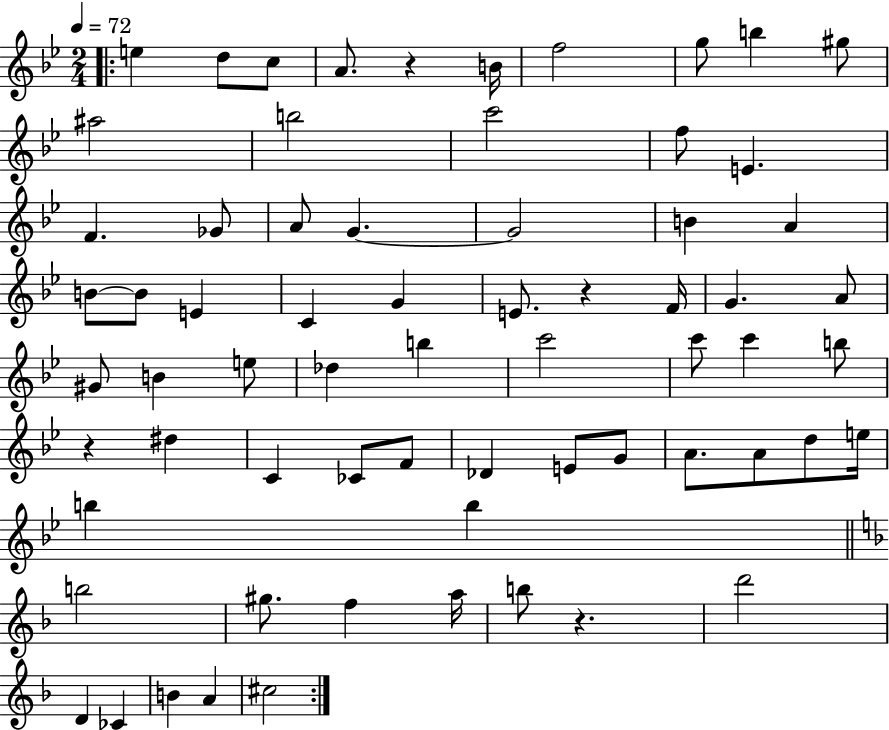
E5/q D5/e C5/e A4/e. R/q B4/s F5/h G5/e B5/q G#5/e A#5/h B5/h C6/h F5/e E4/q. F4/q. Gb4/e A4/e G4/q. G4/h B4/q A4/q B4/e B4/e E4/q C4/q G4/q E4/e. R/q F4/s G4/q. A4/e G#4/e B4/q E5/e Db5/q B5/q C6/h C6/e C6/q B5/e R/q D#5/q C4/q Cb4/e F4/e Db4/q E4/e G4/e A4/e. A4/e D5/e E5/s B5/q B5/q B5/h G#5/e. F5/q A5/s B5/e R/q. D6/h D4/q Cb4/q B4/q A4/q C#5/h